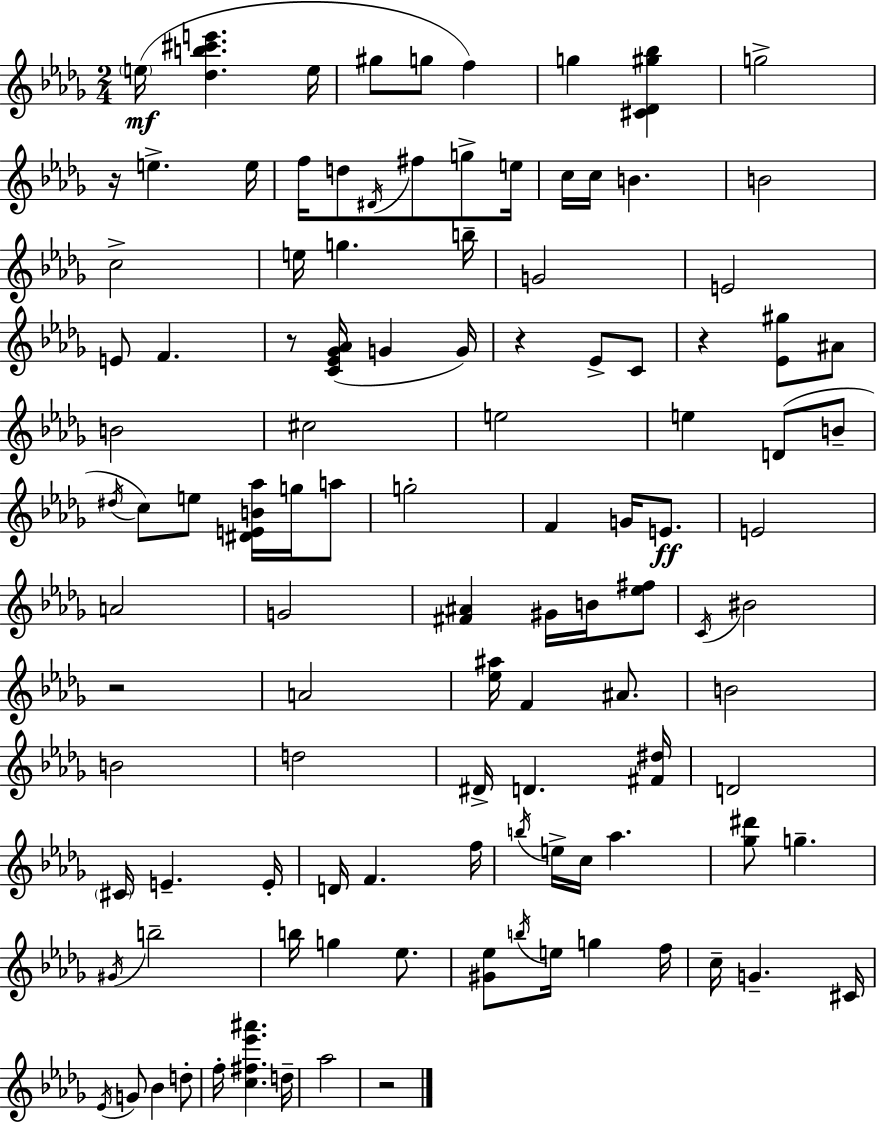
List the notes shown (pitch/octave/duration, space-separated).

E5/s [Db5,B5,C#6,E6]/q. E5/s G#5/e G5/e F5/q G5/q [C#4,Db4,G#5,Bb5]/q G5/h R/s E5/q. E5/s F5/s D5/e {D#4/s} F#5/e G5/e E5/s C5/s C5/s B4/q. B4/h C5/h E5/s G5/q. B5/s G4/h E4/h E4/e F4/q. R/e [C4,Eb4,Gb4,Ab4]/s G4/q G4/s R/q Eb4/e C4/e R/q [Eb4,G#5]/e A#4/e B4/h C#5/h E5/h E5/q D4/e B4/e {D#5/s} C5/e E5/e [D#4,E4,B4,Ab5]/s G5/s A5/e G5/h F4/q G4/s E4/e. E4/h A4/h G4/h [F#4,A#4]/q G#4/s B4/s [Eb5,F#5]/e {C4/s} B#4/h R/h A4/h [Eb5,A#5]/s F4/q A#4/e. B4/h B4/h D5/h D#4/s D4/q. [F#4,D#5]/s D4/h C#4/s E4/q. E4/s D4/s F4/q. F5/s {B5/s} E5/s C5/s Ab5/q. [Gb5,D#6]/e G5/q. {G#4/s} B5/h B5/s G5/q Eb5/e. [G#4,Eb5]/e {B5/s} E5/s G5/q F5/s C5/s G4/q. C#4/s {Eb4/s} G4/e Bb4/q D5/e F5/s [C5,F#5,Eb6,A#6]/q. D5/s Ab5/h R/h